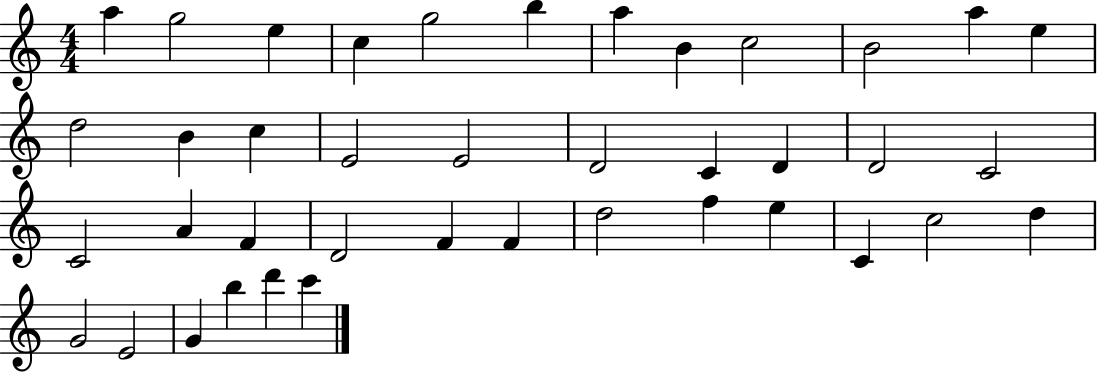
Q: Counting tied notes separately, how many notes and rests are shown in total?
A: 40